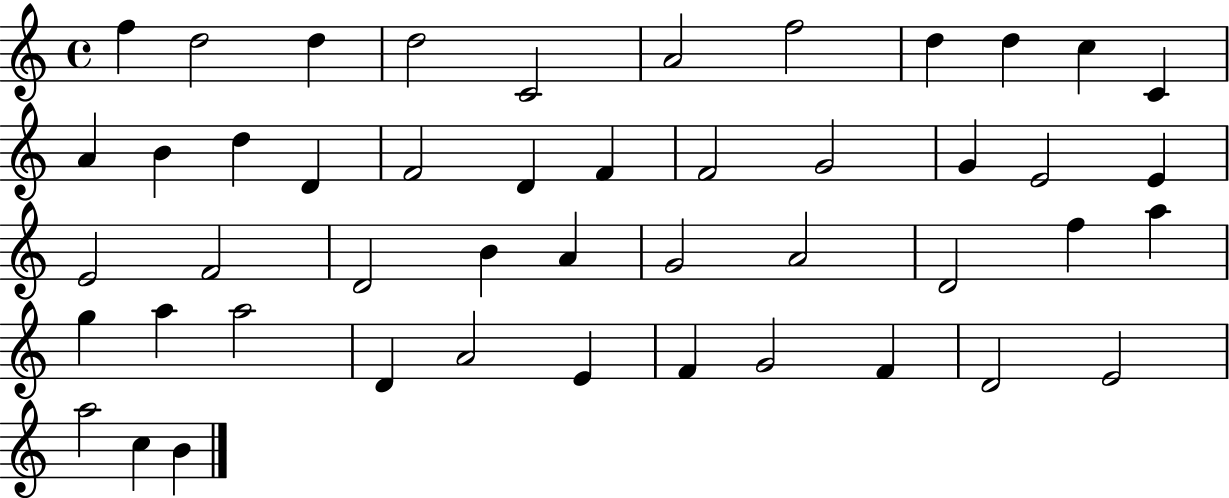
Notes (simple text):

F5/q D5/h D5/q D5/h C4/h A4/h F5/h D5/q D5/q C5/q C4/q A4/q B4/q D5/q D4/q F4/h D4/q F4/q F4/h G4/h G4/q E4/h E4/q E4/h F4/h D4/h B4/q A4/q G4/h A4/h D4/h F5/q A5/q G5/q A5/q A5/h D4/q A4/h E4/q F4/q G4/h F4/q D4/h E4/h A5/h C5/q B4/q